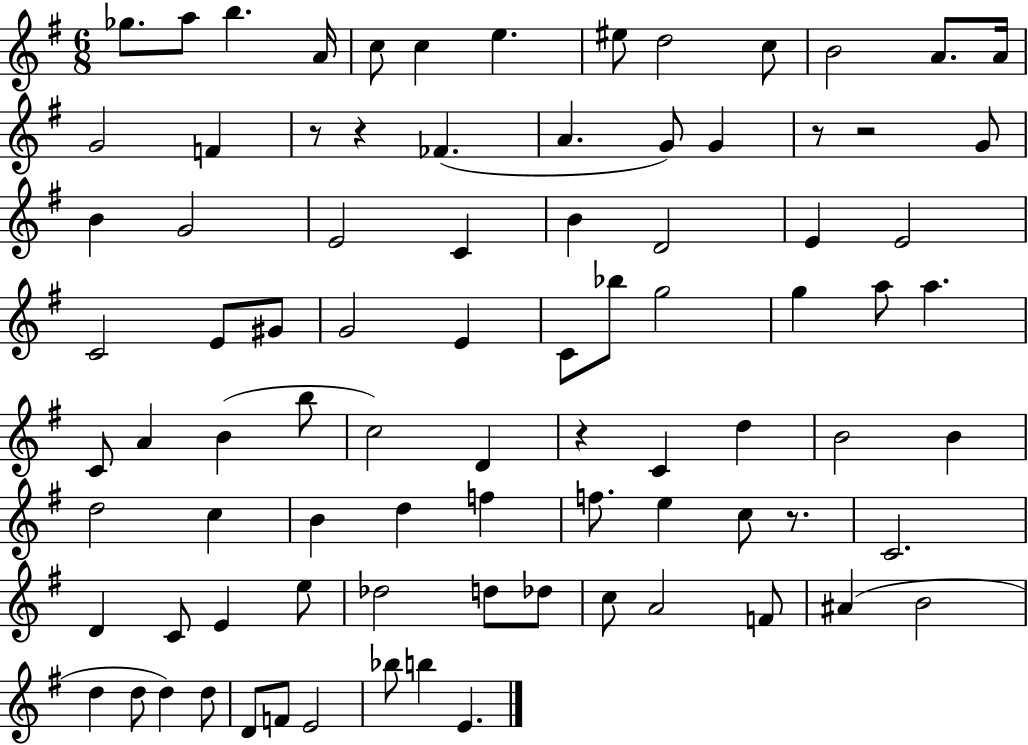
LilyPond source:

{
  \clef treble
  \numericTimeSignature
  \time 6/8
  \key g \major
  ges''8. a''8 b''4. a'16 | c''8 c''4 e''4. | eis''8 d''2 c''8 | b'2 a'8. a'16 | \break g'2 f'4 | r8 r4 fes'4.( | a'4. g'8) g'4 | r8 r2 g'8 | \break b'4 g'2 | e'2 c'4 | b'4 d'2 | e'4 e'2 | \break c'2 e'8 gis'8 | g'2 e'4 | c'8 bes''8 g''2 | g''4 a''8 a''4. | \break c'8 a'4 b'4( b''8 | c''2) d'4 | r4 c'4 d''4 | b'2 b'4 | \break d''2 c''4 | b'4 d''4 f''4 | f''8. e''4 c''8 r8. | c'2. | \break d'4 c'8 e'4 e''8 | des''2 d''8 des''8 | c''8 a'2 f'8 | ais'4( b'2 | \break d''4 d''8 d''4) d''8 | d'8 f'8 e'2 | bes''8 b''4 e'4. | \bar "|."
}